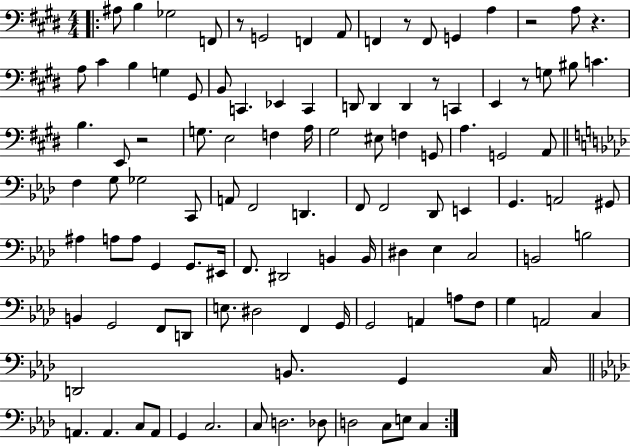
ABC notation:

X:1
T:
M:4/4
L:1/8
K:E clef=bass
|: ^A, B,2 _G,4 =F,, | z =G,,4 =F,,2 A,, | =F,,2 z =F,, =G,,2 A,2 | z4 A, z3 |
A, C2 B,2 =G,2 ^G,, | B,, =C,,3 _E,,2 =C,,2 | =D,, =D,,2 =D,,2 z =C,,2 | E,,2 z =G, ^B, =C3 |
B,3 E,, z4 | =G,3/2 E,4 =F,2 A,/2 | G,4 ^E, =F,2 =G,, | A,3 =G,,4 A,, ||
K:Ab clef=bass
F,2 G, _G,4 C,, | =A,, F,,4 =D,,3 | F,, F,,4 D,, =E,,2 | G,,3 =A,,4 ^G,, |
^A,2 =A, =A, G,,2 G,,3/2 ^E,,/2 | F,,3/2 ^D,,4 =B,,2 =B,,/2 | ^D,2 E,2 C,4 | =B,,4 =B,4 |
=B,,2 G,,4 F,, =D,, | =E,3/2 ^D,4 F,,2 G,,/2 | G,,4 =A,,2 =A, F, | G,2 =A,,4 C,2 |
=D,,4 =B,,3/2 G,,2 C,/2 ||
K:Fm clef=bass
=A,,3 =A,,3 C, =A,, | G,,2 C,6 | C, =D,6 _D, | =D,4 C, =E, C,2 :|